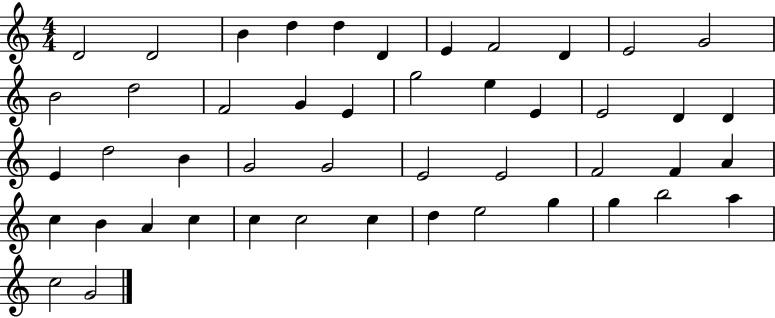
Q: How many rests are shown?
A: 0